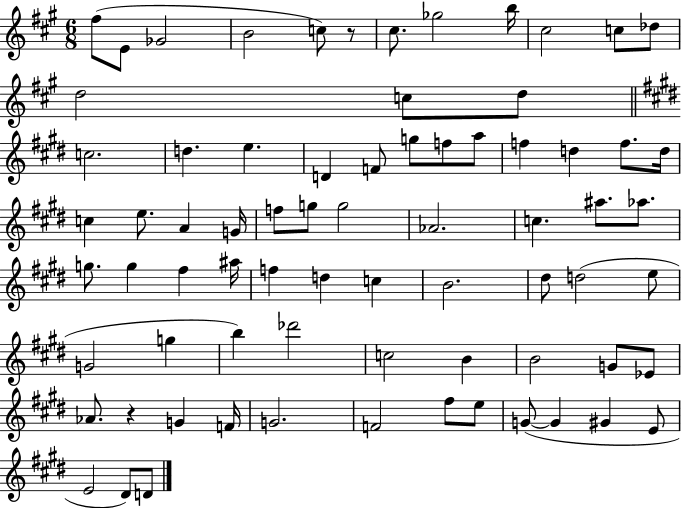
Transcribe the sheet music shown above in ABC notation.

X:1
T:
M:6/8
L:1/8
K:A
(f E _G4 | B4 =c) z | c3/2 _g4 b/2 | c4 =c _d |
d4 =c d ||
K:E
=c6 | =d3 e3 | =D2 =F =g =f a | =f2 =d2 =f3/2 =d/2 |
=c2 e3/2 A2 =G/2 | =f =g =g4 | _A6 | =c3 ^a3/2 _a3/2 |
=g3/2 =g2 f2 ^a/2 | =f2 =d2 =c2 | B6 | d (=d4 e |
=G4 =g2 | b2) _d'4 | =c4 B2 | B4 =G _E |
_A3/2 z2 =G2 =F/2 | =G6 | =F4 ^f e | (=G- =G2 ^G2 E |
E4 D) =D |]